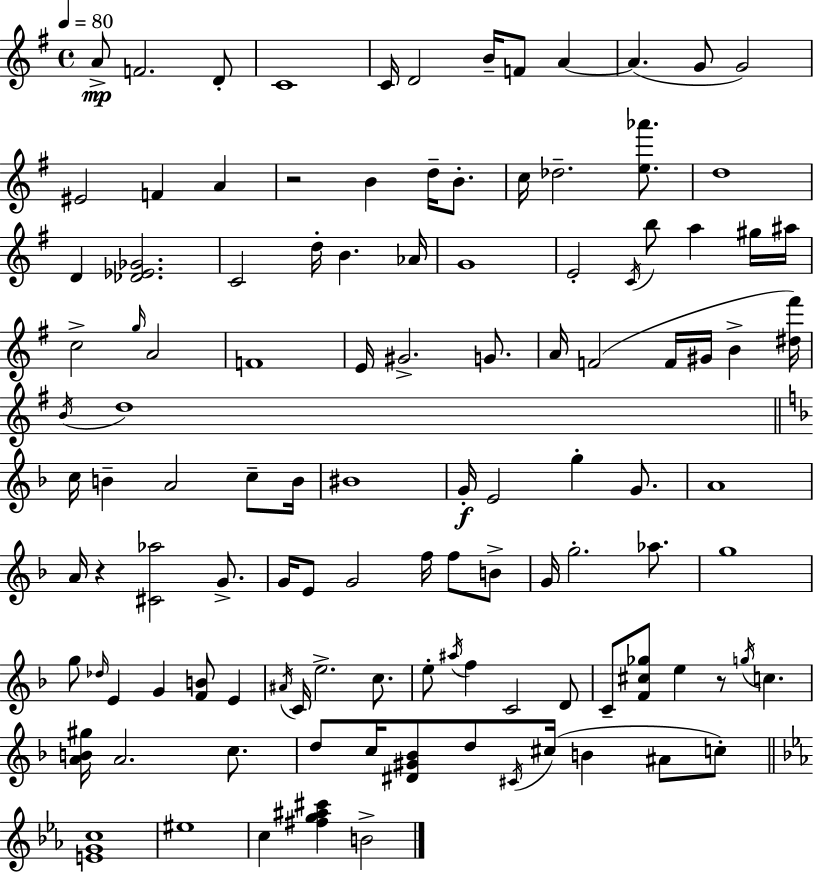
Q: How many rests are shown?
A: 3